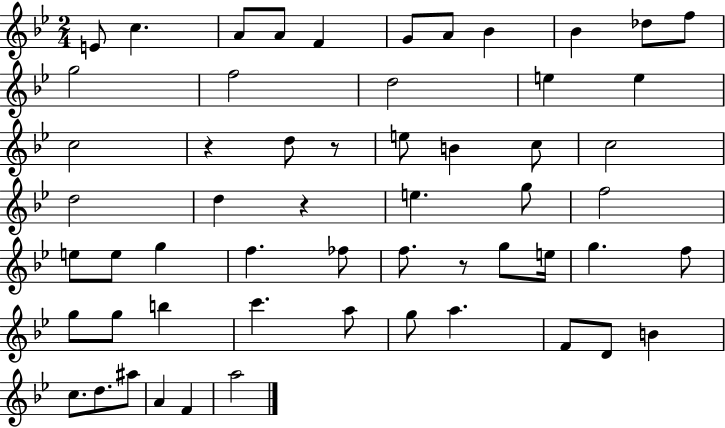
{
  \clef treble
  \numericTimeSignature
  \time 2/4
  \key bes \major
  e'8 c''4. | a'8 a'8 f'4 | g'8 a'8 bes'4 | bes'4 des''8 f''8 | \break g''2 | f''2 | d''2 | e''4 e''4 | \break c''2 | r4 d''8 r8 | e''8 b'4 c''8 | c''2 | \break d''2 | d''4 r4 | e''4. g''8 | f''2 | \break e''8 e''8 g''4 | f''4. fes''8 | f''8. r8 g''8 e''16 | g''4. f''8 | \break g''8 g''8 b''4 | c'''4. a''8 | g''8 a''4. | f'8 d'8 b'4 | \break c''8. d''8. ais''8 | a'4 f'4 | a''2 | \bar "|."
}